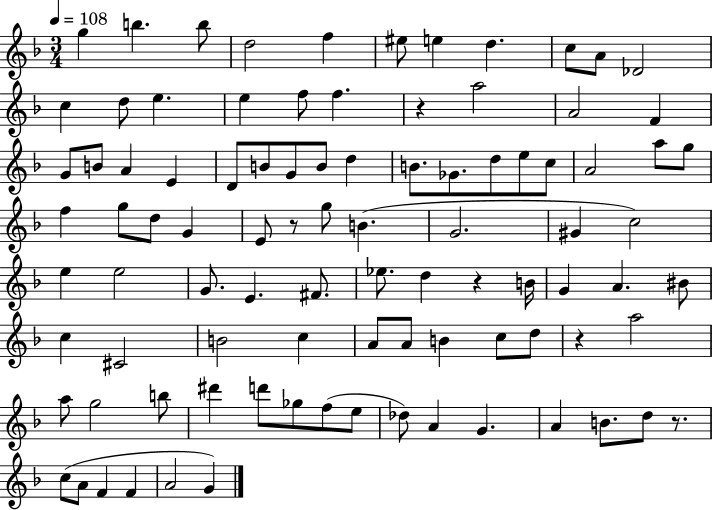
{
  \clef treble
  \numericTimeSignature
  \time 3/4
  \key f \major
  \tempo 4 = 108
  g''4 b''4. b''8 | d''2 f''4 | eis''8 e''4 d''4. | c''8 a'8 des'2 | \break c''4 d''8 e''4. | e''4 f''8 f''4. | r4 a''2 | a'2 f'4 | \break g'8 b'8 a'4 e'4 | d'8 b'8 g'8 b'8 d''4 | b'8. ges'8. d''8 e''8 c''8 | a'2 a''8 g''8 | \break f''4 g''8 d''8 g'4 | e'8 r8 g''8 b'4.( | g'2. | gis'4 c''2) | \break e''4 e''2 | g'8. e'4. fis'8. | ees''8. d''4 r4 b'16 | g'4 a'4. bis'8 | \break c''4 cis'2 | b'2 c''4 | a'8 a'8 b'4 c''8 d''8 | r4 a''2 | \break a''8 g''2 b''8 | dis'''4 d'''8 ges''8 f''8( e''8 | des''8) a'4 g'4. | a'4 b'8. d''8 r8. | \break c''8( a'8 f'4 f'4 | a'2 g'4) | \bar "|."
}